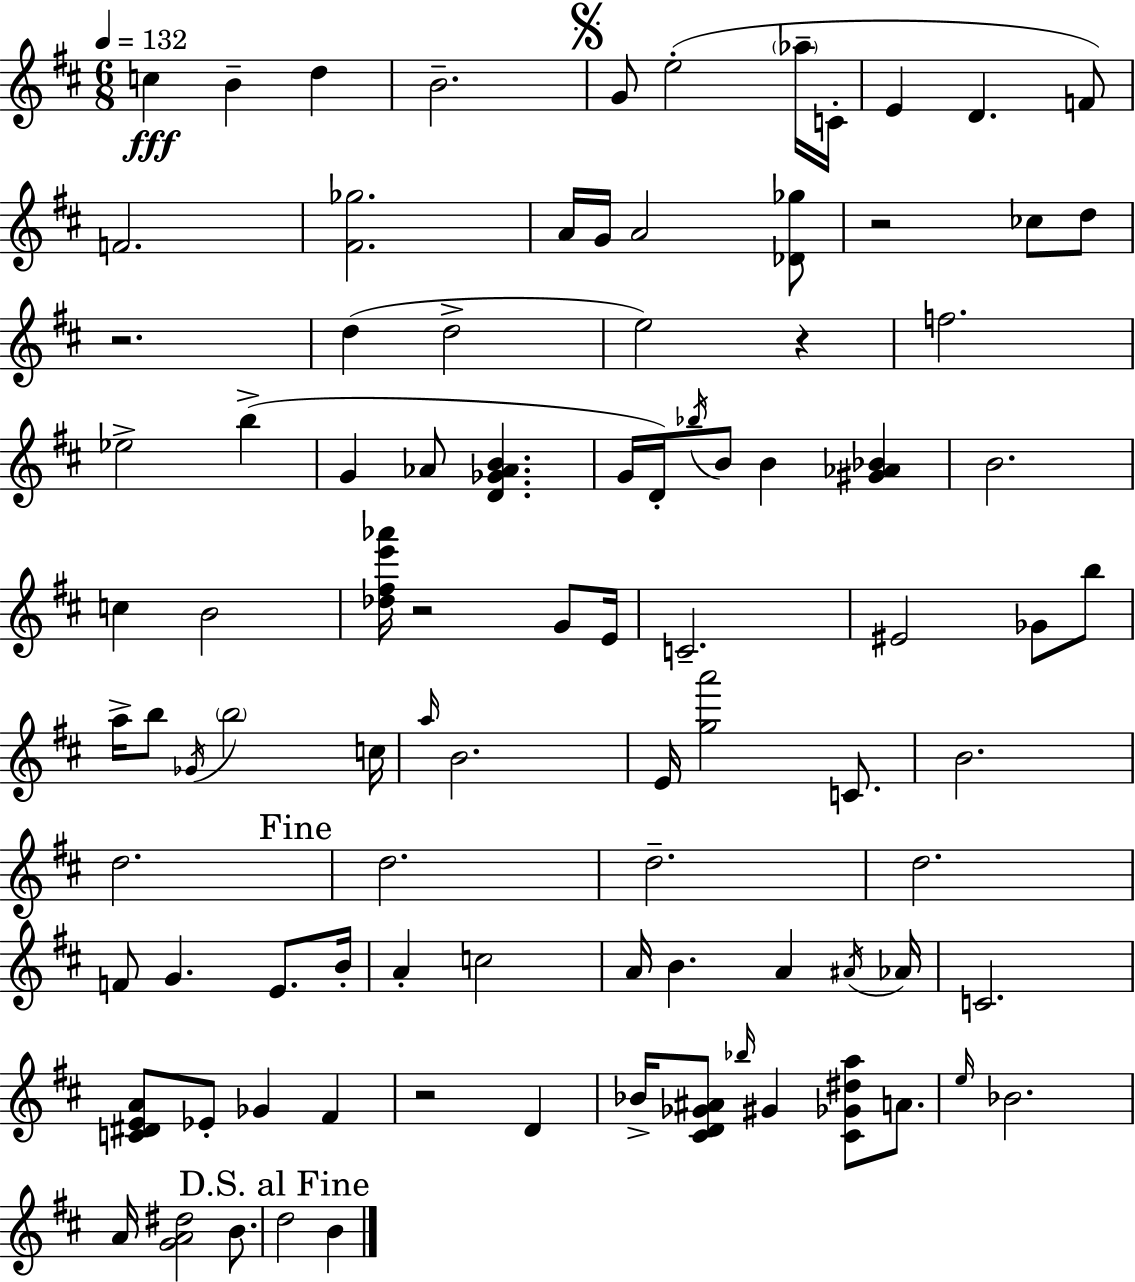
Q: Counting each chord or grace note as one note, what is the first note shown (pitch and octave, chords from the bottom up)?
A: C5